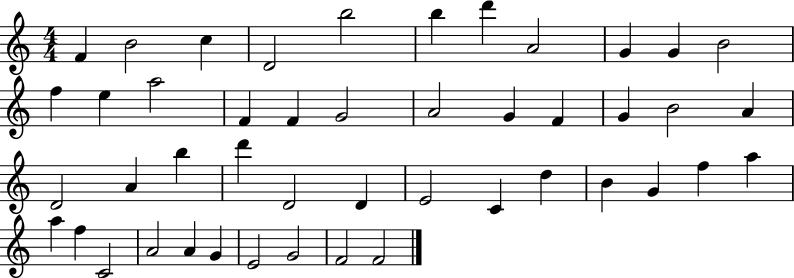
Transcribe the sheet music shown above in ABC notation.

X:1
T:
M:4/4
L:1/8
K:C
F2 B4 c2 | D4 b4 | b2 d'2 A4 | G2 G2 B4 |
f2 e2 a4 | F2 F2 G4 | A4 G2 F2 | G2 B4 A2 |
D4 A2 b2 | d'2 D4 D2 | E4 C2 d2 | B2 G2 f2 a2 |
a2 f2 C4 | A4 A2 G2 | E4 G4 | F4 F4 |]